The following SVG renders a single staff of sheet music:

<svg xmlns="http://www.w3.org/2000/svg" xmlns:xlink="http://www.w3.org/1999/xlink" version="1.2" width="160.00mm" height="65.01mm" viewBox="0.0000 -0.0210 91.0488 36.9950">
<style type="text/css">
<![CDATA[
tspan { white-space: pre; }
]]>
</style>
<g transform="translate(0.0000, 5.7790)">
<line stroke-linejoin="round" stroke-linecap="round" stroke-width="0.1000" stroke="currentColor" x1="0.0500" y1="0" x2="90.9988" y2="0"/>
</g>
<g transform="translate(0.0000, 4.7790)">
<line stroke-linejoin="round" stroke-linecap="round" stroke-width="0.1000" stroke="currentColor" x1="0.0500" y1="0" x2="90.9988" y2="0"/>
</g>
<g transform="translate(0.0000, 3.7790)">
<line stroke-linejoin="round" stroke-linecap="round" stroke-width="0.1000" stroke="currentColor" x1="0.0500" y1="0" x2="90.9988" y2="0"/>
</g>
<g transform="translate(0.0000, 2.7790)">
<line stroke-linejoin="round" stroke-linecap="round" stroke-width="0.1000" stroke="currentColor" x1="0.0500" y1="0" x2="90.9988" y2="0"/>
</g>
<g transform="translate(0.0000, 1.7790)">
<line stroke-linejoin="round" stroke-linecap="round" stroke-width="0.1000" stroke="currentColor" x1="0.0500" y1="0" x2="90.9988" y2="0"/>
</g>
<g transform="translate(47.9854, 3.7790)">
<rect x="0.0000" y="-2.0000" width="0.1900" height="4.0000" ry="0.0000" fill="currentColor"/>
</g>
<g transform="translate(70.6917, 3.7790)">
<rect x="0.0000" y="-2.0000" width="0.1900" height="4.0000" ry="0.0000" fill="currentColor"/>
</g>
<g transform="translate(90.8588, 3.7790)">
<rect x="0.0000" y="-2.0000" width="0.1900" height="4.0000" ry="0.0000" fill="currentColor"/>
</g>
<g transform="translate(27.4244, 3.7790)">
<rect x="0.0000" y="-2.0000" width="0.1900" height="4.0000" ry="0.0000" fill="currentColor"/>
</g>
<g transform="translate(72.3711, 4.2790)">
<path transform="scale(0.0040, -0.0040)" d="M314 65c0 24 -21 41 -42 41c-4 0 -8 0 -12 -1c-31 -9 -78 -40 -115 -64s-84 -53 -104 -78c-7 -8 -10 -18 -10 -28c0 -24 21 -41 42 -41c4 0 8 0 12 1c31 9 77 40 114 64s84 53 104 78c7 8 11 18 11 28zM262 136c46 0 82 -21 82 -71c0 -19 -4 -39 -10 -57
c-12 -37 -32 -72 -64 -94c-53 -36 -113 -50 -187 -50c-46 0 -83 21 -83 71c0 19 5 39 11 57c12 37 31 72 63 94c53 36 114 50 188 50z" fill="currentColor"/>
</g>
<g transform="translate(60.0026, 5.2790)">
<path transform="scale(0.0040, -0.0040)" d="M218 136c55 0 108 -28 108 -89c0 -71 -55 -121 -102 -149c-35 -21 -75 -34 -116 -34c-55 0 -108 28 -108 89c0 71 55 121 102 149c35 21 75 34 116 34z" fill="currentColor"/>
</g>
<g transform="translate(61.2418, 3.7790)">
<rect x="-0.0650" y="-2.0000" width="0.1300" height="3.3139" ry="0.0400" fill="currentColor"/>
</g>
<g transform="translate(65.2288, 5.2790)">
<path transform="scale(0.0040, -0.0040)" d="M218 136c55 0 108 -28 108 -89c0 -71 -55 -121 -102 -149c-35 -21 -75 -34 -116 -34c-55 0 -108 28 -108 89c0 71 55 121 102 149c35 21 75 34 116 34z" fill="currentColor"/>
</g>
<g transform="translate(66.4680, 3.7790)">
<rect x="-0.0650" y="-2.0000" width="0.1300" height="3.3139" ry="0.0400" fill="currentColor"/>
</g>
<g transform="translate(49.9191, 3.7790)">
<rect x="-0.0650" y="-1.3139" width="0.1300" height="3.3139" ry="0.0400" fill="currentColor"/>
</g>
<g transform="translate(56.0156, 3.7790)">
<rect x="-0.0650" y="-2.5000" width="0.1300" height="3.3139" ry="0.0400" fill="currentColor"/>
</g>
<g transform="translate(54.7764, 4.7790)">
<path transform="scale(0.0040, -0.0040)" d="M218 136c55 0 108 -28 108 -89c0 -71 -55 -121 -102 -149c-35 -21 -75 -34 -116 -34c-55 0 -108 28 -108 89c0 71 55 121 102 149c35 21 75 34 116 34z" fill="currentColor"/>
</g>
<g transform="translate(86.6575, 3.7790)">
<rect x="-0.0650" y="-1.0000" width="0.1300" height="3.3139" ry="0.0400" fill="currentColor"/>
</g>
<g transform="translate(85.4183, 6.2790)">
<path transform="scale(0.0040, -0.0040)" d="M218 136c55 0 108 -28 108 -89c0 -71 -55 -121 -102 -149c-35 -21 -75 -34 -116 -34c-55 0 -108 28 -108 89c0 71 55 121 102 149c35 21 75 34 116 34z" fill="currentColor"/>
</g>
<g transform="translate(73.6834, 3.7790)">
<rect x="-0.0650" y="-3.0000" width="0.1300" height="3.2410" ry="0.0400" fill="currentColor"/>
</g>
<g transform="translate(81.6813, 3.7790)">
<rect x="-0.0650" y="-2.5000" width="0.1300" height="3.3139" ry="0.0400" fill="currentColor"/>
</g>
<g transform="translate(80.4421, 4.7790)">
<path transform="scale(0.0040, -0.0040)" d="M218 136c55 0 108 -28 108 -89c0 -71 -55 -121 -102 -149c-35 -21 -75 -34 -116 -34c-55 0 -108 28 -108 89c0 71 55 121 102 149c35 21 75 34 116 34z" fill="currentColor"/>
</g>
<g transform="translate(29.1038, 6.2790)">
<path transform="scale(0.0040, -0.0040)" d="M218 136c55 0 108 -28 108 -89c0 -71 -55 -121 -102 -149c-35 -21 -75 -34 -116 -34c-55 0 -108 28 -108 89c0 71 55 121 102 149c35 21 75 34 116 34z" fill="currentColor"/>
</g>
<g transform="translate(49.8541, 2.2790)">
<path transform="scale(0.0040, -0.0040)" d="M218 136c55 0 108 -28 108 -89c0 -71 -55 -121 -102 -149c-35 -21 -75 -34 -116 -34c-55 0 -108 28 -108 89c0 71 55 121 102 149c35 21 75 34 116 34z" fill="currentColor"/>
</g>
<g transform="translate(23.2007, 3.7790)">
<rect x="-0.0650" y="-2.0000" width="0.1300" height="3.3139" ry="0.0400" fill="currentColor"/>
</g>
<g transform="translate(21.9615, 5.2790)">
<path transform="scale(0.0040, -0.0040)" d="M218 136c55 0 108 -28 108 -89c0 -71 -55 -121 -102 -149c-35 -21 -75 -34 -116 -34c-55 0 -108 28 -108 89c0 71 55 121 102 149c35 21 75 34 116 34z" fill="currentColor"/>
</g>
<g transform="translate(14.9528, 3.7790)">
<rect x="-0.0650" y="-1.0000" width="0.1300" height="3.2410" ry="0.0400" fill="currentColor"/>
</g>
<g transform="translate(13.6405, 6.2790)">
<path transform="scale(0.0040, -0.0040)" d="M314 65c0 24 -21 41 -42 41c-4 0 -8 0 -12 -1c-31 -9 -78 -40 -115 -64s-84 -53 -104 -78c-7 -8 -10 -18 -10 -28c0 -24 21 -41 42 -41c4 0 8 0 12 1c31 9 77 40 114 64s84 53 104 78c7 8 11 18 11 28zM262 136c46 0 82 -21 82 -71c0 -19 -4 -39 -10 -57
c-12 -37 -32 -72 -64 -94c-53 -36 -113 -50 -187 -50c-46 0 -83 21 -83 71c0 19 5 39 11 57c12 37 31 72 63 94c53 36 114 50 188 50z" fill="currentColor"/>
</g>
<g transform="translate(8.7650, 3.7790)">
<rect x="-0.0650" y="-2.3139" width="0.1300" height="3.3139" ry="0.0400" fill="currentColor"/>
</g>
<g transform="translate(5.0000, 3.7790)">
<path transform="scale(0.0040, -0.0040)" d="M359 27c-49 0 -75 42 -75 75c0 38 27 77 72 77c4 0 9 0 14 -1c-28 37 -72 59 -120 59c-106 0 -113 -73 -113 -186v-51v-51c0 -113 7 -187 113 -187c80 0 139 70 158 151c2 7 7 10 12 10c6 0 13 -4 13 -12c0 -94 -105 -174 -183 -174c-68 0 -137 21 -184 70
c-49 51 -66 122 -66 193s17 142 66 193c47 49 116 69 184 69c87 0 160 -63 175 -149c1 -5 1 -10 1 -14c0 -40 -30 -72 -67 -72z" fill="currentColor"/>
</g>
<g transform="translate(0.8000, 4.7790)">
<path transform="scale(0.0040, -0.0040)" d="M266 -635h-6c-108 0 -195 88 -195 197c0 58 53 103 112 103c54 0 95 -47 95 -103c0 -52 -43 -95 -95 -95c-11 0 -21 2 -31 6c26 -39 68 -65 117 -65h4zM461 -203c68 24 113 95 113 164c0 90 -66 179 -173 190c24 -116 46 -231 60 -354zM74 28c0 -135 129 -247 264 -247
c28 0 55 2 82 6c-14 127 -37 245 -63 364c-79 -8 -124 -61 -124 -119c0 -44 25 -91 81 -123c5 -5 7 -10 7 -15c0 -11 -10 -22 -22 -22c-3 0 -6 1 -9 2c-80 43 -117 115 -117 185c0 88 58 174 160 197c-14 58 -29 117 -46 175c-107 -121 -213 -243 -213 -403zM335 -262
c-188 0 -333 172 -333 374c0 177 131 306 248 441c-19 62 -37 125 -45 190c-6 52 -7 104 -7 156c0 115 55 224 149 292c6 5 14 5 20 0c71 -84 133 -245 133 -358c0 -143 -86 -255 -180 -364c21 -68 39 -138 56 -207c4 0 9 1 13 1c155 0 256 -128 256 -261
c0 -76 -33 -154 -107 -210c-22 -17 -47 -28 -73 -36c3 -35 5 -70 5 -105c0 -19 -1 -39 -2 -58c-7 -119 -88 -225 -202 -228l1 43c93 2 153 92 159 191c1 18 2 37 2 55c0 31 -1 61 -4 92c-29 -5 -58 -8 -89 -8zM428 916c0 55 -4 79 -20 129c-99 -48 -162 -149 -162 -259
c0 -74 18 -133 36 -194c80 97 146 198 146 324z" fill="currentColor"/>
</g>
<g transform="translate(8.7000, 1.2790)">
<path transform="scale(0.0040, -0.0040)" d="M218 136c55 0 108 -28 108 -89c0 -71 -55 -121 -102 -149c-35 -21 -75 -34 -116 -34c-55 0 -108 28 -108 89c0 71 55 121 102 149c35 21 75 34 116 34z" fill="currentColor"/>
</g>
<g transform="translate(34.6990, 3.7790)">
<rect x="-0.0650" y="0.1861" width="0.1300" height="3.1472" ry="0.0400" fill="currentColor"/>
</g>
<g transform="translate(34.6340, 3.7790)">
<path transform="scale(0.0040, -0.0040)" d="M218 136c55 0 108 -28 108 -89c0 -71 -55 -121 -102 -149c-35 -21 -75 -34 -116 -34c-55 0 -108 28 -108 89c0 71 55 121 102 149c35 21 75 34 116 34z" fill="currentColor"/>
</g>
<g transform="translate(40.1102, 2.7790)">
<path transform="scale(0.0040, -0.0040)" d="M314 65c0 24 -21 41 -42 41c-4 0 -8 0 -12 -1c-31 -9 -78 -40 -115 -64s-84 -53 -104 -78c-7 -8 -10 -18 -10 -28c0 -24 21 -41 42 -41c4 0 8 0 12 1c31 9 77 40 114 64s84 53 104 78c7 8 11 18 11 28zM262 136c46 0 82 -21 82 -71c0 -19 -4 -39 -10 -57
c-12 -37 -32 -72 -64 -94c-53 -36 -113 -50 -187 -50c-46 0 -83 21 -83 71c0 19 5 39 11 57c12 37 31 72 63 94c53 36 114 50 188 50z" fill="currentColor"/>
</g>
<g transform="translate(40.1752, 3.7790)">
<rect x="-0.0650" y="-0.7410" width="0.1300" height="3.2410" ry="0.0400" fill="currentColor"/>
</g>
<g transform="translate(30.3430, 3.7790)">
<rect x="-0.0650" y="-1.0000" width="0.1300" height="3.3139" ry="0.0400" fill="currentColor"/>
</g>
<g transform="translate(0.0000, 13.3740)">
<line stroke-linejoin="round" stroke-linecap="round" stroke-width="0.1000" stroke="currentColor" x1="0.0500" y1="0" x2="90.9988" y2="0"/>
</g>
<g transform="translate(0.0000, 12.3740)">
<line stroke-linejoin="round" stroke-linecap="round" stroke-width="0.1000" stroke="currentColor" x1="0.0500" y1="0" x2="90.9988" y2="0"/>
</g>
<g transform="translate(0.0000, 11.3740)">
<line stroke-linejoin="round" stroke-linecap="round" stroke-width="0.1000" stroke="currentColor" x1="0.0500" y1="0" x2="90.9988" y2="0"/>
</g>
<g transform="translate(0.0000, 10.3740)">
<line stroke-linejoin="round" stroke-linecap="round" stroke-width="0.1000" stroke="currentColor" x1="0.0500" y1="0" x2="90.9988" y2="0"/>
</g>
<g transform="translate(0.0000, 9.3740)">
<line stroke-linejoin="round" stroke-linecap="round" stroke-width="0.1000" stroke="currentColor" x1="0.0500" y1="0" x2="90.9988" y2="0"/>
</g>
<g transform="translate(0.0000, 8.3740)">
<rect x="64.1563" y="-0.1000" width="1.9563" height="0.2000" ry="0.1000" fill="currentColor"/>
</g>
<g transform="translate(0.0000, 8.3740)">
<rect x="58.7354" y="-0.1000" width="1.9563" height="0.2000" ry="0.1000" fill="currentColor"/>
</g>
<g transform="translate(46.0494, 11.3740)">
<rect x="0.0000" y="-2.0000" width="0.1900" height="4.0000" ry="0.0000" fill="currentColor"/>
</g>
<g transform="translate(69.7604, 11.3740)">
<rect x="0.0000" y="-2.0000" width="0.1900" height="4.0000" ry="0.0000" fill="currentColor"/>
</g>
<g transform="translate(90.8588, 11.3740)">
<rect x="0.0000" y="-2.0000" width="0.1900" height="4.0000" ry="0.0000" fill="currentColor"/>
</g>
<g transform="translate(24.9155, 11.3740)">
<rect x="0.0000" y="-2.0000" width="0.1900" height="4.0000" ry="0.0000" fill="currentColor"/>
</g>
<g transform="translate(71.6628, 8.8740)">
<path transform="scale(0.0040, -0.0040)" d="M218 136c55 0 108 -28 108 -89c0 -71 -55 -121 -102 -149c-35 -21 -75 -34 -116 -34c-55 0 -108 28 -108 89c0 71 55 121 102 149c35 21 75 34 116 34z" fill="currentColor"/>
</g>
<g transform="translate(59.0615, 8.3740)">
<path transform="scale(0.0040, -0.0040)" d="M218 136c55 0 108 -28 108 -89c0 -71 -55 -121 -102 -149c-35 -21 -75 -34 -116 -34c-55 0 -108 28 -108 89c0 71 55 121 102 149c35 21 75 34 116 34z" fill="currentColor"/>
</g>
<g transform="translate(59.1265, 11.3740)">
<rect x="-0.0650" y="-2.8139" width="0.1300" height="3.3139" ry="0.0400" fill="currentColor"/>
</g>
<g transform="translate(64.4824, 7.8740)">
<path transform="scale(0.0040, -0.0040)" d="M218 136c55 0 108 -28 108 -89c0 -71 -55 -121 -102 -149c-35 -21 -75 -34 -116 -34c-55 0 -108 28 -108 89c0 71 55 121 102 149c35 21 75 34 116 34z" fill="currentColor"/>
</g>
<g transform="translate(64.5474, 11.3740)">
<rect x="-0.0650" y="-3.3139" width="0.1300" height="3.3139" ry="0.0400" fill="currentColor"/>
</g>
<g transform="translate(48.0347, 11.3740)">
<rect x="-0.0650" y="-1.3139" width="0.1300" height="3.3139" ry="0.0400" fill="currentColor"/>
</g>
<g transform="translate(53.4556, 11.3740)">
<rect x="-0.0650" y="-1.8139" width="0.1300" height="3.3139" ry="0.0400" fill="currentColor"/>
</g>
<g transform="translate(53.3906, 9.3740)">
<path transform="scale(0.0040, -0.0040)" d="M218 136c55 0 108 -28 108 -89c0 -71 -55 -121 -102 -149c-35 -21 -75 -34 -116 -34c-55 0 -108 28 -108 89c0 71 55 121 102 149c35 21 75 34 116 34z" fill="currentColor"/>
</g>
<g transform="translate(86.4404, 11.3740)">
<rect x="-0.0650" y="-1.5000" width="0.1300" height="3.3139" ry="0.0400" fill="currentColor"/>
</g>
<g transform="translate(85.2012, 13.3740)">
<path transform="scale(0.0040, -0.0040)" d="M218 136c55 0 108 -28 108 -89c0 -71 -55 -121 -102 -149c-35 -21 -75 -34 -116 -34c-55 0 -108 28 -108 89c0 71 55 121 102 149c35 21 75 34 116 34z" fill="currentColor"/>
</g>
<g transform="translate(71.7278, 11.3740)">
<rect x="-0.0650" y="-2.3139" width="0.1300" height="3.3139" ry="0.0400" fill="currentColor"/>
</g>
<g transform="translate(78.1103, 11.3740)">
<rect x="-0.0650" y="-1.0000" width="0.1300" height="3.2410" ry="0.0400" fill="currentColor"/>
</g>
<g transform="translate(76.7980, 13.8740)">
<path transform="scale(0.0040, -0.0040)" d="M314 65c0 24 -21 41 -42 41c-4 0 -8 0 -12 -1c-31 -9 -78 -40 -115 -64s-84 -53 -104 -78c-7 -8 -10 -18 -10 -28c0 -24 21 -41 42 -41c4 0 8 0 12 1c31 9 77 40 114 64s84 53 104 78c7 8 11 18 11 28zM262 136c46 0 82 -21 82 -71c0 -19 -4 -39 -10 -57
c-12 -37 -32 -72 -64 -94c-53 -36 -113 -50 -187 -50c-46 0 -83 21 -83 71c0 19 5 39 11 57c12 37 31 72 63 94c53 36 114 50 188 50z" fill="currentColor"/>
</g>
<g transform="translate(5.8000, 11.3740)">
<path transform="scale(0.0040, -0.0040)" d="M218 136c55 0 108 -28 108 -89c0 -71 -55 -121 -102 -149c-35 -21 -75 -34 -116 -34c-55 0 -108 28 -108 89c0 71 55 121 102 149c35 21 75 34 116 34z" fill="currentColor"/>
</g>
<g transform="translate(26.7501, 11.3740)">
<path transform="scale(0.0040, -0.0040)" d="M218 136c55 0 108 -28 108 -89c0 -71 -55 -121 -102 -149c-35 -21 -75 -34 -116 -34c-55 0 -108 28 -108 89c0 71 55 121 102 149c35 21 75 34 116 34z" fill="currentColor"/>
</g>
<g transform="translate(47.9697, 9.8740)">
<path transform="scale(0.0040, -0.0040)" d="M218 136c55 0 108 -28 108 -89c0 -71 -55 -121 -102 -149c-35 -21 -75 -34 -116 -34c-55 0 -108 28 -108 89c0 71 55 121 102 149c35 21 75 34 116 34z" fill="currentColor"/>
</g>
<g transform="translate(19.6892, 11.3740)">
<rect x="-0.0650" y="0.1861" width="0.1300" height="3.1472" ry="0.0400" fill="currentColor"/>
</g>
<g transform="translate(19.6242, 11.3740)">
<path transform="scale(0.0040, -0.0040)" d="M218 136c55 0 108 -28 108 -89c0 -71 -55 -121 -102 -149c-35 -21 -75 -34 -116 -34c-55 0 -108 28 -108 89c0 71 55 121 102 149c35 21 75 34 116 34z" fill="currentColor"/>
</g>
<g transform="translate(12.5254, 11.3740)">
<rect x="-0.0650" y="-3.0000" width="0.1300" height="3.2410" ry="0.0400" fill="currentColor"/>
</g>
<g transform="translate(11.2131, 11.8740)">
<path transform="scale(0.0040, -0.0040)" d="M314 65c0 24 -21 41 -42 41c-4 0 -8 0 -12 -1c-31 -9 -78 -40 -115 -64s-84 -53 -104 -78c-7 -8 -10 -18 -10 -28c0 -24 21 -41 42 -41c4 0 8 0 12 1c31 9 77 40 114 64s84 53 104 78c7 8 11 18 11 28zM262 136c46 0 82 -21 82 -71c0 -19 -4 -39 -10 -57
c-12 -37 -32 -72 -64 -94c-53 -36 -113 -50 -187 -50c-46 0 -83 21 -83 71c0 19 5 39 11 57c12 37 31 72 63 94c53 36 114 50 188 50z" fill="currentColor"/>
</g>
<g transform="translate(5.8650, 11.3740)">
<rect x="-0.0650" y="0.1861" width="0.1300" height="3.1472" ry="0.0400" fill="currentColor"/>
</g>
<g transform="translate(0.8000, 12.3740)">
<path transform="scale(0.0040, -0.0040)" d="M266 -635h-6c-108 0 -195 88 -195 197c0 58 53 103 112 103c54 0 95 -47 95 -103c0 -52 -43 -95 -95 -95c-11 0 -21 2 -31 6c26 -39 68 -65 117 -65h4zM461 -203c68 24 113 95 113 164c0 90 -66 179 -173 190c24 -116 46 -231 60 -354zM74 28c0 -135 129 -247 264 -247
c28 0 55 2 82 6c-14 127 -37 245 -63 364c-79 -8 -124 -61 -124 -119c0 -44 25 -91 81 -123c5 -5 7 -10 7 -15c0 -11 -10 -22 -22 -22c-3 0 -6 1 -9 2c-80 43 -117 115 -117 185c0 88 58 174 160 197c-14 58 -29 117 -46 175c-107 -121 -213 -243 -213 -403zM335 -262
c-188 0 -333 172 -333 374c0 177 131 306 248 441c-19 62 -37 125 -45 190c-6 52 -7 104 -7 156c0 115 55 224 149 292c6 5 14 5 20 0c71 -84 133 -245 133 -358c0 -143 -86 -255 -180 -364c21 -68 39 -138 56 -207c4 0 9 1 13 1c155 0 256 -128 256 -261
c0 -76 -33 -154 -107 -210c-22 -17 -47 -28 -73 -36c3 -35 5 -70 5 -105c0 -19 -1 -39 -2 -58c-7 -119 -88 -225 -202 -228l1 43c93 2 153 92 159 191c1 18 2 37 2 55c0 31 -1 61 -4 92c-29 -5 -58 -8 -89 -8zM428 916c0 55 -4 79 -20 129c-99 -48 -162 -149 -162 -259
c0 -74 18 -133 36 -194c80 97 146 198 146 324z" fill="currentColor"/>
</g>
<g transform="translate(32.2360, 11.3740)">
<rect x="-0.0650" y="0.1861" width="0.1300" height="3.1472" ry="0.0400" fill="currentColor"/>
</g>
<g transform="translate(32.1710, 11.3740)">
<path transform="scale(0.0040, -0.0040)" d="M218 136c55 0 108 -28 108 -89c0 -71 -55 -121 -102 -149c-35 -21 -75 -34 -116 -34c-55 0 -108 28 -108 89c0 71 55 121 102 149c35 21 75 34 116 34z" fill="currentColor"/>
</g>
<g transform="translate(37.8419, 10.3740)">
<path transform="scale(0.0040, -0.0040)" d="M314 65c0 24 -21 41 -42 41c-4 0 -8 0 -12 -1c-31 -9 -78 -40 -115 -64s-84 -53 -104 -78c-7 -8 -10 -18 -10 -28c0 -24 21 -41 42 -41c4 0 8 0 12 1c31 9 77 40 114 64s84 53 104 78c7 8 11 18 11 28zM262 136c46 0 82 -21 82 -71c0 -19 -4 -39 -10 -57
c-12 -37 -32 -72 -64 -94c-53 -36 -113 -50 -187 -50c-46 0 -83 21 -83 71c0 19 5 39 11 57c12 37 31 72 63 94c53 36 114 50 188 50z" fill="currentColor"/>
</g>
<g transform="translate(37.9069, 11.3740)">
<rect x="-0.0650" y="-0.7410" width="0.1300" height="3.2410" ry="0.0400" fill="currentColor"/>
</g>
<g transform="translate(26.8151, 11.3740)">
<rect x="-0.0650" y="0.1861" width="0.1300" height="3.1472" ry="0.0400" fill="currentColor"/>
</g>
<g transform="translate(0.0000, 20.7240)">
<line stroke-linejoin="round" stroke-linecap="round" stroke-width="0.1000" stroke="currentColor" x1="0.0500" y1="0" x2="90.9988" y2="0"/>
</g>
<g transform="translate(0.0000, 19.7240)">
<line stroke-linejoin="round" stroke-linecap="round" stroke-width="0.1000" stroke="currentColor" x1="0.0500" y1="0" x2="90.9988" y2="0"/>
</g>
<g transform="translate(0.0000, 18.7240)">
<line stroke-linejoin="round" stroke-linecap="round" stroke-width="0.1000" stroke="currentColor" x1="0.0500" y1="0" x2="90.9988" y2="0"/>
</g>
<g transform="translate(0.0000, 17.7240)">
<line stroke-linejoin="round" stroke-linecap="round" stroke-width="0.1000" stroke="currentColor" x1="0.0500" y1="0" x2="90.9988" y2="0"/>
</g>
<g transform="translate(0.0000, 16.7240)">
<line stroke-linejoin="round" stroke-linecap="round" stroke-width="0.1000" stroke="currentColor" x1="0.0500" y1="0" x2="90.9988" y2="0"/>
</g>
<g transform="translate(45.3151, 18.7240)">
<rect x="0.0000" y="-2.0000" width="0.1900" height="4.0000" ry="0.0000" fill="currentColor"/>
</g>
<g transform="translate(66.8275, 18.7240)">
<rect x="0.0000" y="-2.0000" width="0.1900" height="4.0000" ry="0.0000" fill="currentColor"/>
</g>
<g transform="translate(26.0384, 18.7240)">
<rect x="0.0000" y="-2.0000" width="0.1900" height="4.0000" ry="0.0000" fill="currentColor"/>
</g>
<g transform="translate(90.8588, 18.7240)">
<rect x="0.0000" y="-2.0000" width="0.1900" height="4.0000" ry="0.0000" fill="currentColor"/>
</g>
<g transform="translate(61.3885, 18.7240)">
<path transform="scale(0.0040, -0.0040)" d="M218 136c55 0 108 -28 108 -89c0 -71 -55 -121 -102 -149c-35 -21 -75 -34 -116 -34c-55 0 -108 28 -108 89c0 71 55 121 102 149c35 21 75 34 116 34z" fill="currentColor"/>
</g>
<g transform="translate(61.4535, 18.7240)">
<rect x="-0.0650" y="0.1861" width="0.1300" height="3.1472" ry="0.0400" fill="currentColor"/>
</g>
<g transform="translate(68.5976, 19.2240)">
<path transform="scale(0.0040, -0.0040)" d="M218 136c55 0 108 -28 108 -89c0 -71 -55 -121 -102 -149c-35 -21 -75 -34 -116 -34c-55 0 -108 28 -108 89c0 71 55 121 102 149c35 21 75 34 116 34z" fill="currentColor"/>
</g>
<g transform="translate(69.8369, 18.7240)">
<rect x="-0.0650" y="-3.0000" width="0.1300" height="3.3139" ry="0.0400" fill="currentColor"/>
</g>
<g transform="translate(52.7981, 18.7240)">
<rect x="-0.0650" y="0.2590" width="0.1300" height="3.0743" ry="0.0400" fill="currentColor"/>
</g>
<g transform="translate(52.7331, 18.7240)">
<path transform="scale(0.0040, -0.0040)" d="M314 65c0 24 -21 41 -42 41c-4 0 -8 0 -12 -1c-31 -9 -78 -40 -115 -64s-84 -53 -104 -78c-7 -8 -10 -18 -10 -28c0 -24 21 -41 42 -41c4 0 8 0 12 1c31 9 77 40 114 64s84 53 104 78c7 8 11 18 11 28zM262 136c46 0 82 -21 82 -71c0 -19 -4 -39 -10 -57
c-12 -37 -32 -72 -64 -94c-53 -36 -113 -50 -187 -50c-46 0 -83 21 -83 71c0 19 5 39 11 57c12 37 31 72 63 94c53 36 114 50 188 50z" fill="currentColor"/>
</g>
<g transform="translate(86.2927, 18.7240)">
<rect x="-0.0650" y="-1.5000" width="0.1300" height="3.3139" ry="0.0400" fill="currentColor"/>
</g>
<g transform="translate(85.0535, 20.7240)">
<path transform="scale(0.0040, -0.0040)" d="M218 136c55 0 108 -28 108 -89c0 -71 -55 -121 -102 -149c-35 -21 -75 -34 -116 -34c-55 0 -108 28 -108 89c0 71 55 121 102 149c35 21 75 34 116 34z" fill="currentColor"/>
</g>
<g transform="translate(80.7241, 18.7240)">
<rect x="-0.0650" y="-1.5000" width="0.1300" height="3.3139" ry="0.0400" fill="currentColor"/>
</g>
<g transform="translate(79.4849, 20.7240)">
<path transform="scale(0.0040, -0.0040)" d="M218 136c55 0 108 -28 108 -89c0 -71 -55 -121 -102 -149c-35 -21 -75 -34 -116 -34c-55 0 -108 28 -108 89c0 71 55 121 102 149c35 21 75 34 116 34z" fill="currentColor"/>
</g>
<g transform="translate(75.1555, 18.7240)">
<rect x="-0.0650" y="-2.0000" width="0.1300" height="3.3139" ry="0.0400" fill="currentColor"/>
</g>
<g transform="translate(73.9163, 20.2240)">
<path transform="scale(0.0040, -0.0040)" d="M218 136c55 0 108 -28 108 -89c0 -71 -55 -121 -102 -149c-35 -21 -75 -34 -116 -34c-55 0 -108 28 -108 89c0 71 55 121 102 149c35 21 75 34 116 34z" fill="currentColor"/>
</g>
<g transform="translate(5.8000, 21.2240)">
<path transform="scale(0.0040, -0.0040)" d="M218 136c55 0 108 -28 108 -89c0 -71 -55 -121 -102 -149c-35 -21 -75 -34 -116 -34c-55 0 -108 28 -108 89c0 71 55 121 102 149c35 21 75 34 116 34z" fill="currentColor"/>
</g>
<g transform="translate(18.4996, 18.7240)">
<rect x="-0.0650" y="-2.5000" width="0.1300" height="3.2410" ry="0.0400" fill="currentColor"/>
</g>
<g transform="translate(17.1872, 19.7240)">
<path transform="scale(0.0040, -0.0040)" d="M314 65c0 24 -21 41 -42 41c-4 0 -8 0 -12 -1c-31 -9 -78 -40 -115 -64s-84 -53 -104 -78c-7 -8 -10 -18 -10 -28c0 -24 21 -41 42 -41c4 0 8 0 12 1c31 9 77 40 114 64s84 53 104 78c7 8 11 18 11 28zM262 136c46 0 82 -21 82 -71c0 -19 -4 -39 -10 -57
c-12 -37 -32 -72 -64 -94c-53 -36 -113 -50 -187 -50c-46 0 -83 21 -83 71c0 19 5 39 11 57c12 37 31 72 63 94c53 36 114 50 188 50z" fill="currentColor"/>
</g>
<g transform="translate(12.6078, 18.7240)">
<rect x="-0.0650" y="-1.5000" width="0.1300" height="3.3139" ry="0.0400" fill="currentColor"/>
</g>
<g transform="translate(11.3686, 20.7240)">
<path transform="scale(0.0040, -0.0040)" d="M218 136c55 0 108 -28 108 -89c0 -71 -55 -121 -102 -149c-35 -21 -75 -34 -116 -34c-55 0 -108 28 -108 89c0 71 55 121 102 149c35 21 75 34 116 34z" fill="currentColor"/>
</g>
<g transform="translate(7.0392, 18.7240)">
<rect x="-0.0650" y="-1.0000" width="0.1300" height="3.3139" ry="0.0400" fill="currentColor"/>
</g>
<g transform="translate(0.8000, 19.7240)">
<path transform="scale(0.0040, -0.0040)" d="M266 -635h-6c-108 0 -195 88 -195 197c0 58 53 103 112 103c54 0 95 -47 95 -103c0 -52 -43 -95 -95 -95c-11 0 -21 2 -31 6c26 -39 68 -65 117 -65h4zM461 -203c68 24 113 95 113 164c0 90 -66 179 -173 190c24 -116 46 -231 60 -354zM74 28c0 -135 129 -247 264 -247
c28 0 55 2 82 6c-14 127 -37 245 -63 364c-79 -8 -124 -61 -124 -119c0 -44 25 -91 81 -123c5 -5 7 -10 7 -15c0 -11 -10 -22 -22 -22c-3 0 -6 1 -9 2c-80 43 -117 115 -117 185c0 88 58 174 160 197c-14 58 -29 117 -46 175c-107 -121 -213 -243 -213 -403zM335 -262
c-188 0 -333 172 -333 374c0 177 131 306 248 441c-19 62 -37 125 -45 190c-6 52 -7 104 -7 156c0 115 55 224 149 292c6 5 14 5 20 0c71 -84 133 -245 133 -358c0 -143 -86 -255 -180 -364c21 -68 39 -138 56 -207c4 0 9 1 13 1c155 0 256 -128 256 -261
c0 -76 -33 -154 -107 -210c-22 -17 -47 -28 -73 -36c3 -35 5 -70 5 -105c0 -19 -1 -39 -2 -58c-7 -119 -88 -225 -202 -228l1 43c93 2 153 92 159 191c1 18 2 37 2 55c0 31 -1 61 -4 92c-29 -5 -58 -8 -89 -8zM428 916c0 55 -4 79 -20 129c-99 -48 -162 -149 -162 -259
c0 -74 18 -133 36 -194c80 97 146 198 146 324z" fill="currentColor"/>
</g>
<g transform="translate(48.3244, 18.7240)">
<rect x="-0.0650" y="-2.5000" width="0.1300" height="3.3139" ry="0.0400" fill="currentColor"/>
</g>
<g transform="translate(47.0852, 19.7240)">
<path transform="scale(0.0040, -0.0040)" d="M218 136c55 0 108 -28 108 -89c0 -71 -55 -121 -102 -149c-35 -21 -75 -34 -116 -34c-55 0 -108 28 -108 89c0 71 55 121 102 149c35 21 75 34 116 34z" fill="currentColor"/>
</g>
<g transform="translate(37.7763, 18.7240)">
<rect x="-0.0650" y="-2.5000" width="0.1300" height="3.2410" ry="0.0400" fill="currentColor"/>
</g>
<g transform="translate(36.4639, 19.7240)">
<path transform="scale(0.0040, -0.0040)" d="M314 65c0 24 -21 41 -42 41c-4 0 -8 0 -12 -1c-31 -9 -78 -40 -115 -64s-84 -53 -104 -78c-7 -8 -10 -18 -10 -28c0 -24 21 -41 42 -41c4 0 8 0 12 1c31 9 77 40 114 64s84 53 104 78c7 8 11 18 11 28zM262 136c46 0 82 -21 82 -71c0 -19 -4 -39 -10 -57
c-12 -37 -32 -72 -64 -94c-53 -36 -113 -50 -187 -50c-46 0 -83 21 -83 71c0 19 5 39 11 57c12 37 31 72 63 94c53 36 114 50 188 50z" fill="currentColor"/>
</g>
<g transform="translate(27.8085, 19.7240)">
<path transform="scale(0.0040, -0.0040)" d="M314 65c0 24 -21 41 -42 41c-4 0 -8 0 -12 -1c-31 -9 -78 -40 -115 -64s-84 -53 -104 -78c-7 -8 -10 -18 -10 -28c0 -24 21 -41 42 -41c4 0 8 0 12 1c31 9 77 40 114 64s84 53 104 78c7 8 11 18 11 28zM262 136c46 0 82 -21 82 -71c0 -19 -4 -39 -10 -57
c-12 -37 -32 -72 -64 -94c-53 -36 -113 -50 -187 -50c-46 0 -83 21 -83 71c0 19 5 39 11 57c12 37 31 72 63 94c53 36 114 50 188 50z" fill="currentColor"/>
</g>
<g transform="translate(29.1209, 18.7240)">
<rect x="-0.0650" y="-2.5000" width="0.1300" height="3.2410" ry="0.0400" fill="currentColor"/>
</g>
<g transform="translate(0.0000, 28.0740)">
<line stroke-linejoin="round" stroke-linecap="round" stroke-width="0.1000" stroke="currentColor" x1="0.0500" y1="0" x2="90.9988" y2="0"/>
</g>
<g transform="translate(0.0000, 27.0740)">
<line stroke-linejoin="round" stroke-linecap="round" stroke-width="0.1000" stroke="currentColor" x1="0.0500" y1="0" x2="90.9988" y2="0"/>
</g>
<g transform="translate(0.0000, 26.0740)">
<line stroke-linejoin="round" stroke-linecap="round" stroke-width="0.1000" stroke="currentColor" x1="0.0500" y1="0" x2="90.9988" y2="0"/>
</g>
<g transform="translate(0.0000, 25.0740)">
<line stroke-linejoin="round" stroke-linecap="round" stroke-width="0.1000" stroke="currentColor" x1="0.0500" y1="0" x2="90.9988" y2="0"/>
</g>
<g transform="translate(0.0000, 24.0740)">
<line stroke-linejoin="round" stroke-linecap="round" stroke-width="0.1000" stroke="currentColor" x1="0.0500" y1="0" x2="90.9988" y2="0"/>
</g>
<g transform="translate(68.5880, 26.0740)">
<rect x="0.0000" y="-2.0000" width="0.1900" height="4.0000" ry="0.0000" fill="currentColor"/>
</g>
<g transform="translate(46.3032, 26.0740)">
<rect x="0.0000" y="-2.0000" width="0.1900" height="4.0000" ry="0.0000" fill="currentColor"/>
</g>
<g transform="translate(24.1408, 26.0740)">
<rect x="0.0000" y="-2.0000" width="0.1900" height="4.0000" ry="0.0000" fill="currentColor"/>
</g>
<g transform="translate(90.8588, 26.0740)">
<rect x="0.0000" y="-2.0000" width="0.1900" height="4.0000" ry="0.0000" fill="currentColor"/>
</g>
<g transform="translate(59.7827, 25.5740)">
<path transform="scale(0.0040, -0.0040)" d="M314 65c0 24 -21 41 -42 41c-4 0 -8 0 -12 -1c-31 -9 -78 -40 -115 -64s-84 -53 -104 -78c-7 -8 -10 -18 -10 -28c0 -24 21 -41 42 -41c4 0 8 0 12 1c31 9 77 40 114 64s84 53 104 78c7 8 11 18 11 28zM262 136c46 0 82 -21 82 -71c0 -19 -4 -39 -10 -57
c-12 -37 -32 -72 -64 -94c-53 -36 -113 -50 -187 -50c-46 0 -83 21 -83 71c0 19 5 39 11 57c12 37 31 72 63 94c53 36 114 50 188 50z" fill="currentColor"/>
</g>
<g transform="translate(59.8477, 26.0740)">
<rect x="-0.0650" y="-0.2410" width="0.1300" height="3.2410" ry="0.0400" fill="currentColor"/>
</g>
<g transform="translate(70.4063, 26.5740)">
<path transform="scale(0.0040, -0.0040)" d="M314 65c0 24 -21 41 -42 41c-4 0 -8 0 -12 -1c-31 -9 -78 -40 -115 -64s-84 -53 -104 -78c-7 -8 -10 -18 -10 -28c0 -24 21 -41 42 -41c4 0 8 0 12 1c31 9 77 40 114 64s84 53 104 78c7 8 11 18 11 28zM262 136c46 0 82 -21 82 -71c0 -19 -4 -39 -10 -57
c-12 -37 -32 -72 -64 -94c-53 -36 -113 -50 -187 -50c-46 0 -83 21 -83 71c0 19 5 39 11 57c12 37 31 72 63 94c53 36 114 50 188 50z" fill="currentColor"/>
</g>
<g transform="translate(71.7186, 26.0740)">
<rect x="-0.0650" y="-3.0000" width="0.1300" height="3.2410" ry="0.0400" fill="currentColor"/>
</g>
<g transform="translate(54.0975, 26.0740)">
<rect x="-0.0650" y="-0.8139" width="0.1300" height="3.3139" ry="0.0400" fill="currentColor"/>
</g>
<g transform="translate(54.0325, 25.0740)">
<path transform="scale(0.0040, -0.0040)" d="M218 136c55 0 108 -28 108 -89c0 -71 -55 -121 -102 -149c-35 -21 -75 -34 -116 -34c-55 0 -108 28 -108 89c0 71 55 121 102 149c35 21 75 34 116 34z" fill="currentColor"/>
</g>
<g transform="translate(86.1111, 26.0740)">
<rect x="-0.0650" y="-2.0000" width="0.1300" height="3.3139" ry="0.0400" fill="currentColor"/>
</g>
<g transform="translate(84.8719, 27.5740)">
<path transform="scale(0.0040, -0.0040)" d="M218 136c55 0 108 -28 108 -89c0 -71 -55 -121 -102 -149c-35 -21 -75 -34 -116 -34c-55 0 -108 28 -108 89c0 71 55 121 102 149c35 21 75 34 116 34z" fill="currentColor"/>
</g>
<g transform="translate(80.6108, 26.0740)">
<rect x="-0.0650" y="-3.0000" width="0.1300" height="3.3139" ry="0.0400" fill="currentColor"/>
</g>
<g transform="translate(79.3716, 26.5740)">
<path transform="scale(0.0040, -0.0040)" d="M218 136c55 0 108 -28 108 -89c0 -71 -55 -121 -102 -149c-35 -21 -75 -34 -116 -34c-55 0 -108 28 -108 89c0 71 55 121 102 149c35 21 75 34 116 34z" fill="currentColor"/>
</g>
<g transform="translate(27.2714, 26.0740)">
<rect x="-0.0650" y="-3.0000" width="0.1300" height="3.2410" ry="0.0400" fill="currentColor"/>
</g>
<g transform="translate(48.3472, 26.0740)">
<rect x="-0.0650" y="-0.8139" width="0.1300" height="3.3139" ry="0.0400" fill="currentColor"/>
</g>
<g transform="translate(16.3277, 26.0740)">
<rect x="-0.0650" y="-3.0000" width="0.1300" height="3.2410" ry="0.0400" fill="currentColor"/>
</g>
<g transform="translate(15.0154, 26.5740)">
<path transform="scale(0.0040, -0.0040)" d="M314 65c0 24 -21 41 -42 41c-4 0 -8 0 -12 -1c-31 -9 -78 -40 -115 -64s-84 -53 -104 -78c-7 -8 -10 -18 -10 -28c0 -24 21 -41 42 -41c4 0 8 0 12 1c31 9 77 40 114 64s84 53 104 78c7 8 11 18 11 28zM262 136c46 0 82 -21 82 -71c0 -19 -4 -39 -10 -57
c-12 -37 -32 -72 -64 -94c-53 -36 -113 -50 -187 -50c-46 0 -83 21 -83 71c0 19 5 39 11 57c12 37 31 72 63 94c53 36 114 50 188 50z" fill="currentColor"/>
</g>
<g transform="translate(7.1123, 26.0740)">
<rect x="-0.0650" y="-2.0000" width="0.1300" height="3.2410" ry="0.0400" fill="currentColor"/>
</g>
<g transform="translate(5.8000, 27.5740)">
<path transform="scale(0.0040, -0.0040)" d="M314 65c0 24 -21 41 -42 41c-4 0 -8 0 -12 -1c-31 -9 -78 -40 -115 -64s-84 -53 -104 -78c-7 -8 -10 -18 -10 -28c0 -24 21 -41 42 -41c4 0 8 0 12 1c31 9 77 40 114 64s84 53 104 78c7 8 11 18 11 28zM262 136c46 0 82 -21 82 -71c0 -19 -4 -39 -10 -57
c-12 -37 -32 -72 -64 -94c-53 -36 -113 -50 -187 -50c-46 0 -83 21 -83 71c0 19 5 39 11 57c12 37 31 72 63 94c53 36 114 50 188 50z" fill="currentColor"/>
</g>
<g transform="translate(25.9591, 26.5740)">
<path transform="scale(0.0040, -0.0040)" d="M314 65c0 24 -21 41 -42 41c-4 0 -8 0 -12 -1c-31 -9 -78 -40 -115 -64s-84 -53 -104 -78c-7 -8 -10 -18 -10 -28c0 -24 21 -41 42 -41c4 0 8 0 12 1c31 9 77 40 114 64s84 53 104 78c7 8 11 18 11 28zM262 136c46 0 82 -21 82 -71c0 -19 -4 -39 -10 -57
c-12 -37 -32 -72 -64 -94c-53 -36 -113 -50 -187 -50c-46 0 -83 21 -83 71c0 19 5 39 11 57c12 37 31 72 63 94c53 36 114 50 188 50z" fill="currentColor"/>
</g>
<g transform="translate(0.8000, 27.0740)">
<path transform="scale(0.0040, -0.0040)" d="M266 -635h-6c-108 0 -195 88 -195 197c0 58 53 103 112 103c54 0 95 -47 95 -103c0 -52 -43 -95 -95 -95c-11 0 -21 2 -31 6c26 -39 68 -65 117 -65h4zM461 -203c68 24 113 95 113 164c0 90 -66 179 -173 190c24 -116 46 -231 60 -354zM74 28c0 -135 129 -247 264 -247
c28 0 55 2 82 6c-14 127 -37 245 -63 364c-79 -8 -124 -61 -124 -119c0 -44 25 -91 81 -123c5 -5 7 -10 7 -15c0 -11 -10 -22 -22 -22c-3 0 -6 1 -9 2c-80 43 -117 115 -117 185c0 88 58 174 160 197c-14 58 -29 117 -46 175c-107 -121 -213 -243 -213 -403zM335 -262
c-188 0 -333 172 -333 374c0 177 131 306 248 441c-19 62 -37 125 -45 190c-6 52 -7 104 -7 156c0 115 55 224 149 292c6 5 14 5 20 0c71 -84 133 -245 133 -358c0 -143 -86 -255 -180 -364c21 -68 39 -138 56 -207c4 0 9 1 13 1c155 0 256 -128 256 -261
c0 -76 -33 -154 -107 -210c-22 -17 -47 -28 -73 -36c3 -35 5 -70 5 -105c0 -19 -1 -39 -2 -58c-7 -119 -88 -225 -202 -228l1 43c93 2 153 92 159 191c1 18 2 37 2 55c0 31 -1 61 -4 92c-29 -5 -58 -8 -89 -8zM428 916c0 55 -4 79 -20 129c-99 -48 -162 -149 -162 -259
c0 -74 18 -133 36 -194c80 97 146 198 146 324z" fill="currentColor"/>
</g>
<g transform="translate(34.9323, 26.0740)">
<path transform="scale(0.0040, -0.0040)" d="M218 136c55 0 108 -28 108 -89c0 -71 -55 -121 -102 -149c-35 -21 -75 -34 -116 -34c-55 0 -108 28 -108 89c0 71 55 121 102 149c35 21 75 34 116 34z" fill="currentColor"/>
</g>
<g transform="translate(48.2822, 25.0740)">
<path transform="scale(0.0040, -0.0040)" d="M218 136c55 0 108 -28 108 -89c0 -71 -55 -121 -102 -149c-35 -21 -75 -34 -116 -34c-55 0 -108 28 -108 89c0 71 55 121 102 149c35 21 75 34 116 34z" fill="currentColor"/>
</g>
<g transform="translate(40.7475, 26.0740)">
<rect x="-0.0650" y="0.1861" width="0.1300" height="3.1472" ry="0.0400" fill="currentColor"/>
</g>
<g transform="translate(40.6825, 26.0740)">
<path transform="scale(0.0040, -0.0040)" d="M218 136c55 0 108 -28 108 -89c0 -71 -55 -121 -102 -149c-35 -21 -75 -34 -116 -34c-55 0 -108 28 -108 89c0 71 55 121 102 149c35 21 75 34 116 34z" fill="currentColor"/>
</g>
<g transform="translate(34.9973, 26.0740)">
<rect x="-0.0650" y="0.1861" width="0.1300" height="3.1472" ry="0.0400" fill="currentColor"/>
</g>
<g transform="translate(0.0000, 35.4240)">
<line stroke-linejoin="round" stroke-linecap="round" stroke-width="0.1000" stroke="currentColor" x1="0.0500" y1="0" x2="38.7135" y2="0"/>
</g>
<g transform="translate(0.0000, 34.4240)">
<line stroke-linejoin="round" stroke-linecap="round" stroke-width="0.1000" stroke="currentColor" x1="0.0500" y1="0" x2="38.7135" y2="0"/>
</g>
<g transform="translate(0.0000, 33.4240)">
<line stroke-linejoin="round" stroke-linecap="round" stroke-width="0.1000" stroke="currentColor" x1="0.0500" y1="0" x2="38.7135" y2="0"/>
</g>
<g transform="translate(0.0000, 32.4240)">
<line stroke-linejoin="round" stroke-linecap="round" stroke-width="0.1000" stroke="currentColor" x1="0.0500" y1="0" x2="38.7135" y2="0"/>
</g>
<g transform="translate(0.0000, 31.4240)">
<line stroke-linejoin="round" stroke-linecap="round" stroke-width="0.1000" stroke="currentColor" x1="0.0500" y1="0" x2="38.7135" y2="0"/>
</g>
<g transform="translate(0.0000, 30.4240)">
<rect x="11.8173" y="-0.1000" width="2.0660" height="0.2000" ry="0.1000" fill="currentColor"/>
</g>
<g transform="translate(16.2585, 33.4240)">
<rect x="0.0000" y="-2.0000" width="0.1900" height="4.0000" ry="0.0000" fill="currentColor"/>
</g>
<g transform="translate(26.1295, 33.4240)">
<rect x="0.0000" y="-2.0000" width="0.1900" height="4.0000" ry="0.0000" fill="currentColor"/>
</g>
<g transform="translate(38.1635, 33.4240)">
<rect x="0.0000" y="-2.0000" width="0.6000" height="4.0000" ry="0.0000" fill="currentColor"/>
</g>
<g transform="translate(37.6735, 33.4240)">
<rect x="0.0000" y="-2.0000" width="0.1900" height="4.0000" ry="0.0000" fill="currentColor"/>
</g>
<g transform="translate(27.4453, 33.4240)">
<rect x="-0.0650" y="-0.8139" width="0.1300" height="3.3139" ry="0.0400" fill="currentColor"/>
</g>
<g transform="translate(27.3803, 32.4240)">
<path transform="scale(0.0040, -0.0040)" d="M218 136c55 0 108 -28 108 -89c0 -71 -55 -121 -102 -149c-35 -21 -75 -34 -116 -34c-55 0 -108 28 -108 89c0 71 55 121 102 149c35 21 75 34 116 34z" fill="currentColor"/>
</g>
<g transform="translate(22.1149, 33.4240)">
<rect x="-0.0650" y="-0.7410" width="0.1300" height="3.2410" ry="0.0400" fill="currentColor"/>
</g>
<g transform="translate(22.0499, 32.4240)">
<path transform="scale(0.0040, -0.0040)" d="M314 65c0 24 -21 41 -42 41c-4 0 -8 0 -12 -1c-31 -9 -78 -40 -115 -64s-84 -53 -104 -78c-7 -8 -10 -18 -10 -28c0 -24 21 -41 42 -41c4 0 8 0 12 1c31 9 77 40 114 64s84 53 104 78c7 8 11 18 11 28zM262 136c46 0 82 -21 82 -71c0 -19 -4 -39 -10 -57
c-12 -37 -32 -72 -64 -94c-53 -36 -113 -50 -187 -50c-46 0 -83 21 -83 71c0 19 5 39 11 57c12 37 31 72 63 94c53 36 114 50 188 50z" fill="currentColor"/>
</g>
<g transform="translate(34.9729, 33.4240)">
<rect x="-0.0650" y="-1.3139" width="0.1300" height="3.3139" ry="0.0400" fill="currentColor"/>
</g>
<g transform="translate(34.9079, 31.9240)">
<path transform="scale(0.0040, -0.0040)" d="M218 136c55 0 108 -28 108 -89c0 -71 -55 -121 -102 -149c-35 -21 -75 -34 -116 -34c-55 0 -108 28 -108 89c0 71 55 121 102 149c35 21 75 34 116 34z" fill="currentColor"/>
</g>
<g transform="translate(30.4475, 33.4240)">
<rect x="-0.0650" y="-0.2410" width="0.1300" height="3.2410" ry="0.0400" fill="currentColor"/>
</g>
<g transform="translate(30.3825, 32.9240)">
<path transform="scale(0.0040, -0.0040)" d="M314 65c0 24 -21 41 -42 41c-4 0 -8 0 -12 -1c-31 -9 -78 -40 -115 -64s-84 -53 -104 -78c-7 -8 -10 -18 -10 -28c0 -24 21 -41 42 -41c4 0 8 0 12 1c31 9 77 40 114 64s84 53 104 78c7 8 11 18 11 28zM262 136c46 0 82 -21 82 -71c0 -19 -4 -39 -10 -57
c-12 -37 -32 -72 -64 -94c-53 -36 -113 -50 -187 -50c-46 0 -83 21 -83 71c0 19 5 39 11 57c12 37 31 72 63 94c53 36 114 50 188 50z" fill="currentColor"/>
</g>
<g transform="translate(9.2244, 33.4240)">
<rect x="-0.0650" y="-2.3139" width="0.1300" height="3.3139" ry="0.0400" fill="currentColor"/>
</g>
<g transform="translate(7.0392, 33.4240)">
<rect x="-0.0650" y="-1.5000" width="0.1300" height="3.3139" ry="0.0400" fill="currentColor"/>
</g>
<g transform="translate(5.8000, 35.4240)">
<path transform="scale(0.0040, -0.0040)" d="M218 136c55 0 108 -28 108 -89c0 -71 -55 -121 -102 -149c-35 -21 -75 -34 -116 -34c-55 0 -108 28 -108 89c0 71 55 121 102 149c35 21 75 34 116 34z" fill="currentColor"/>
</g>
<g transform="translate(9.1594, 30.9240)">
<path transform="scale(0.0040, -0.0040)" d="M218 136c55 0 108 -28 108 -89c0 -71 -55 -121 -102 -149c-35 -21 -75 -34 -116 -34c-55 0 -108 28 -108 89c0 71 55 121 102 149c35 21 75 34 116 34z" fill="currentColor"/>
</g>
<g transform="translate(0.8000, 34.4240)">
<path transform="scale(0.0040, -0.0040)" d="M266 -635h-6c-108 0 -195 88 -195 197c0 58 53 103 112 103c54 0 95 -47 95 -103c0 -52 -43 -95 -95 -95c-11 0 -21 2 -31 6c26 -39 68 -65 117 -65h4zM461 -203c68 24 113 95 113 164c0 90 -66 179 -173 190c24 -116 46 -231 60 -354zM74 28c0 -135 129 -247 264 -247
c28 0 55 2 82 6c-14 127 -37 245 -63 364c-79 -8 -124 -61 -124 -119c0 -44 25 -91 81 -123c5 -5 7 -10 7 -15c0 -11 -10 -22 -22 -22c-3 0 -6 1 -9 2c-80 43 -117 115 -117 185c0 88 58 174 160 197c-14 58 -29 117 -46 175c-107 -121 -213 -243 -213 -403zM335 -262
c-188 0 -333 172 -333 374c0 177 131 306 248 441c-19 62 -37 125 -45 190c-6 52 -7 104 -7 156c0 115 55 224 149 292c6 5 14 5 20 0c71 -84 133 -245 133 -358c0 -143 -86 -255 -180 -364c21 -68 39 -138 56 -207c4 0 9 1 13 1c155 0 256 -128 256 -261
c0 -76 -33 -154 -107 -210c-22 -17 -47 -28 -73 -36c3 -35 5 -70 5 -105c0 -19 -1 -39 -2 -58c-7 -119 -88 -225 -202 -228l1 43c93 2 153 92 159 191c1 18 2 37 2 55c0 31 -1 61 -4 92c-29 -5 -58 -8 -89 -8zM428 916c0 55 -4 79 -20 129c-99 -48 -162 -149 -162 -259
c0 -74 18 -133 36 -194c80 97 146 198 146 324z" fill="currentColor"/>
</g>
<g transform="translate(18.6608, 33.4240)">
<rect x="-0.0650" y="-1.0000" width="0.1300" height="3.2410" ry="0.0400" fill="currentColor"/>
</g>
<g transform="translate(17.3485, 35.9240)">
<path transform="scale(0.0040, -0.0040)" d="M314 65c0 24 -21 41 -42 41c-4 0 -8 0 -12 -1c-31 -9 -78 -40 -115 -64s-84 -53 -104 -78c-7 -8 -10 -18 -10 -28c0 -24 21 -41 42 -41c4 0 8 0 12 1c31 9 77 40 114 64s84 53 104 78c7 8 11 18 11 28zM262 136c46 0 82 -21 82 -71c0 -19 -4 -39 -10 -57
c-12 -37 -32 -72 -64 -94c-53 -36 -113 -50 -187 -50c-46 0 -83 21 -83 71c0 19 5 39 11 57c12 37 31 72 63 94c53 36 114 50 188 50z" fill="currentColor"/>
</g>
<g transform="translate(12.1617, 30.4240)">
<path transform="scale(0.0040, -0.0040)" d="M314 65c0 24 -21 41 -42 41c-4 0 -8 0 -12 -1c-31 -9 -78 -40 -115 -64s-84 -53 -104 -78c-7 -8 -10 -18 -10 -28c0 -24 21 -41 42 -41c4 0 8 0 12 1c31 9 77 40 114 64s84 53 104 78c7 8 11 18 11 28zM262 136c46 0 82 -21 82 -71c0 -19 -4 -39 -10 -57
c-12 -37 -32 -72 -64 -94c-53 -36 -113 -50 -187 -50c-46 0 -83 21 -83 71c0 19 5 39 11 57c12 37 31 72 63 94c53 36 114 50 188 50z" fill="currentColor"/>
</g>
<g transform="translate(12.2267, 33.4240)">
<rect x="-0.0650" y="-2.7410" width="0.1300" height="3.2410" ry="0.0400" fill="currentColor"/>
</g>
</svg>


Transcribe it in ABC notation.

X:1
T:
M:C
L:1/8
K:C
g2 D4 F2 | D2 B2 d4 | e2 G2 F2 F2 | A4 G2 D2 |
B2 A4 B2 | B2 B2 d4 | e2 f2 a2 b2 | g2 D4 E2 |
D2 E2 G4 | G4 G4 | G2 B4 B2 | A2 F2 E2 E2 |
F4 A4 | A4 B2 B2 | d2 d2 c4 | A4 A2 F2 |
E2 g2 a4 | D4 d4 | d2 c4 e2 |]